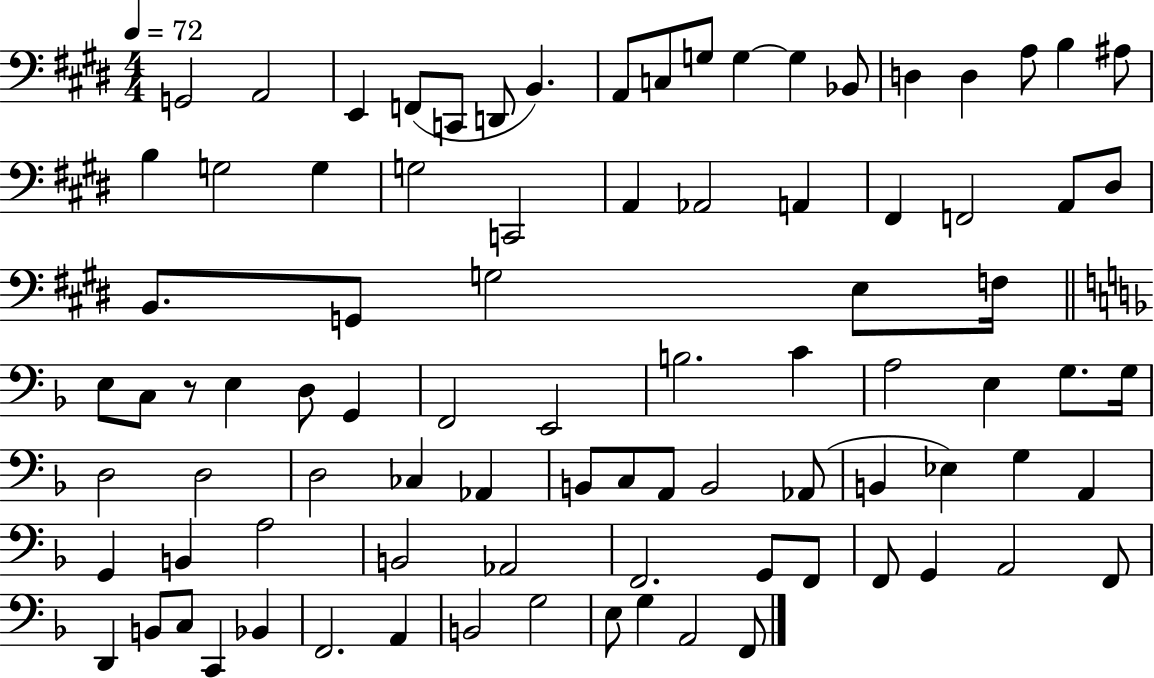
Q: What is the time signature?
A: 4/4